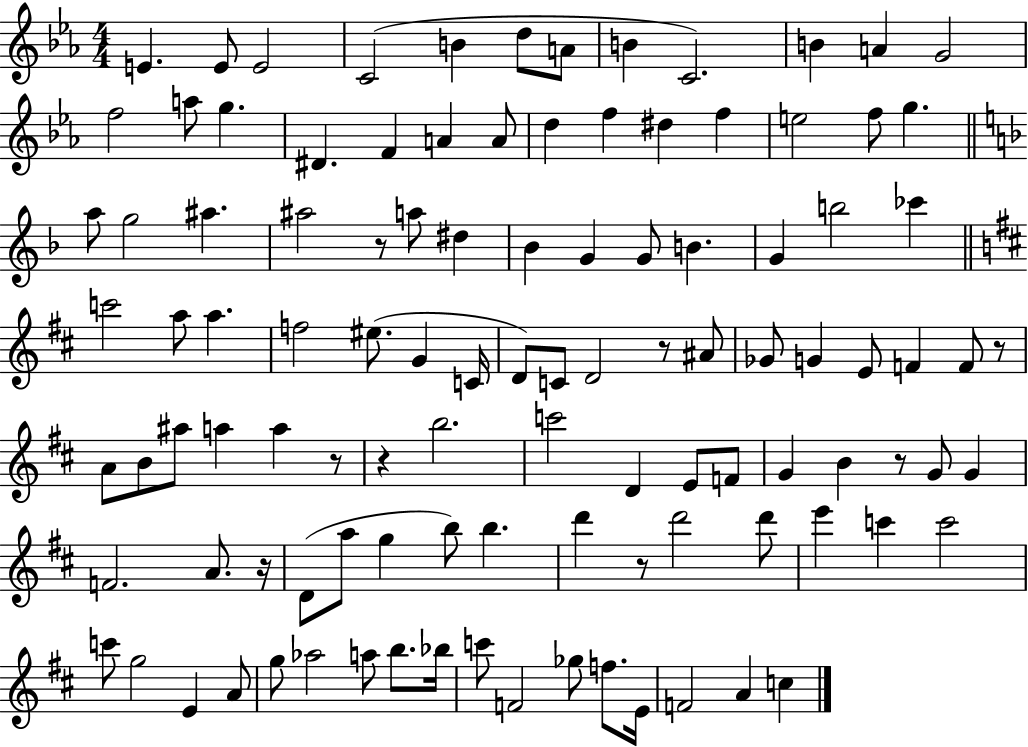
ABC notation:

X:1
T:
M:4/4
L:1/8
K:Eb
=E3 =E =E4 | (C4 =B2 d =A | =B2 C6) | =B2 =A2 G4 |
f4 =a g3 | ^D3 F2 =A2 =A | d2 f2 ^d2 f2 | =e4 f g3 ||
K:F
a g4 ^a3 | ^a4 z =a ^d2 | B2 G2 G =B3 | G2 =b4 _c'2 ||
K:D
=c'4 a a3 | =f4 (^e3/2 G2 =C/2 | D) =C D4 z ^A | _G =G2 E =F2 =F z |
A B ^a =a2 =a2 z | z2 b6 | =c'4 D2 E =F | G2 B2 z G G2 |
=F6 A3/2 z/2 | (D a g2 b) b3 | d'2 z d'4 d' | e'2 =c'2 =c'4 |
=c' g4 E2 A | g _a4 =a b3/2 _b/2 | =c' =F4 _g =f3/2 E/2 | =F4 A2 =c2 |]